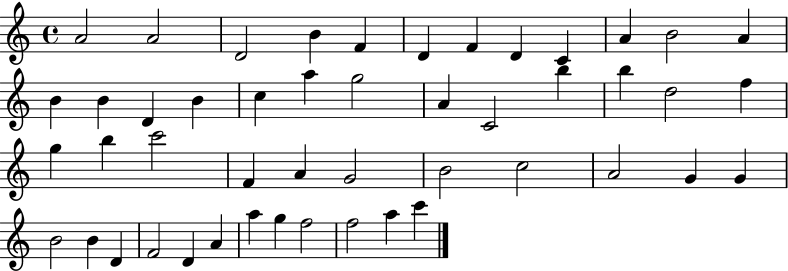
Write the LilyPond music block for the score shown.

{
  \clef treble
  \time 4/4
  \defaultTimeSignature
  \key c \major
  a'2 a'2 | d'2 b'4 f'4 | d'4 f'4 d'4 c'4 | a'4 b'2 a'4 | \break b'4 b'4 d'4 b'4 | c''4 a''4 g''2 | a'4 c'2 b''4 | b''4 d''2 f''4 | \break g''4 b''4 c'''2 | f'4 a'4 g'2 | b'2 c''2 | a'2 g'4 g'4 | \break b'2 b'4 d'4 | f'2 d'4 a'4 | a''4 g''4 f''2 | f''2 a''4 c'''4 | \break \bar "|."
}